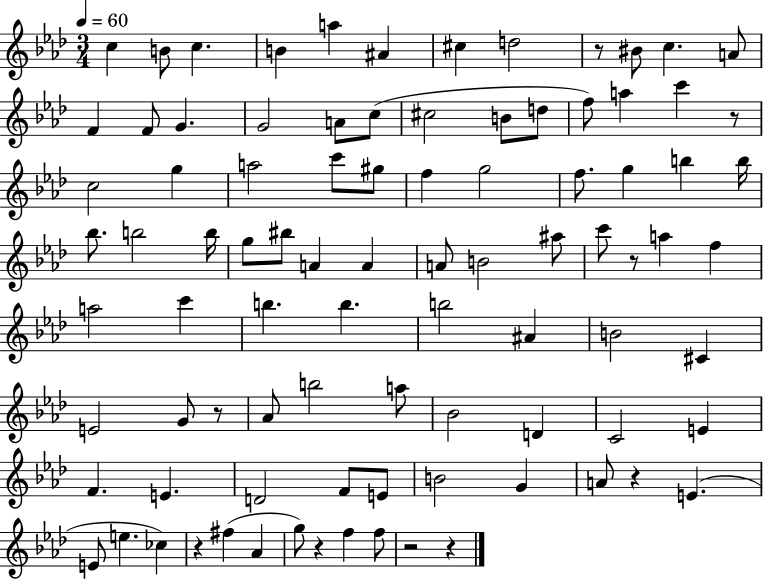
C5/q B4/e C5/q. B4/q A5/q A#4/q C#5/q D5/h R/e B#4/e C5/q. A4/e F4/q F4/e G4/q. G4/h A4/e C5/e C#5/h B4/e D5/e F5/e A5/q C6/q R/e C5/h G5/q A5/h C6/e G#5/e F5/q G5/h F5/e. G5/q B5/q B5/s Bb5/e. B5/h B5/s G5/e B#5/e A4/q A4/q A4/e B4/h A#5/e C6/e R/e A5/q F5/q A5/h C6/q B5/q. B5/q. B5/h A#4/q B4/h C#4/q E4/h G4/e R/e Ab4/e B5/h A5/e Bb4/h D4/q C4/h E4/q F4/q. E4/q. D4/h F4/e E4/e B4/h G4/q A4/e R/q E4/q. E4/e E5/q. Cb5/q R/q F#5/q Ab4/q G5/e R/q F5/q F5/e R/h R/q